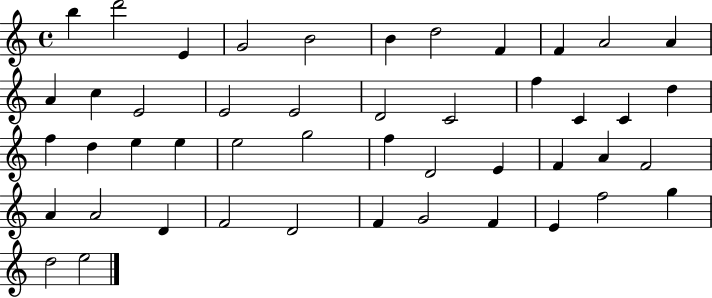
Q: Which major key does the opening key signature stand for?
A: C major